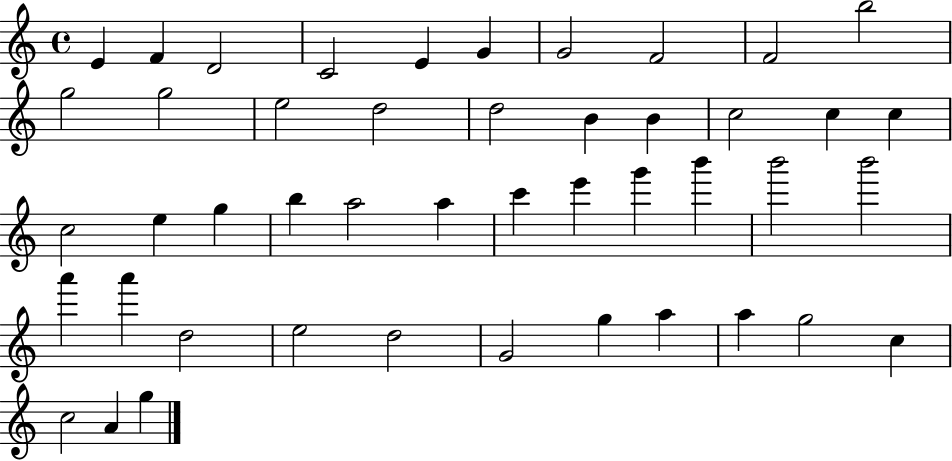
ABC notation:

X:1
T:
M:C
L:1/8
K:C
E2 F2 D4 | C4 E2 G2 | G4 F4 | F4 b4 |
g4 g4 | e4 d4 | d4 B2 B2 | c4 c2 c2 |
c4 e2 g2 | b2 a4 a2 | c'2 e'2 g'2 b'2 | b'4 b'4 |
a'2 a'2 d4 | e4 d4 | G4 g2 a2 | a2 g4 c2 |
c4 A2 g2 |]